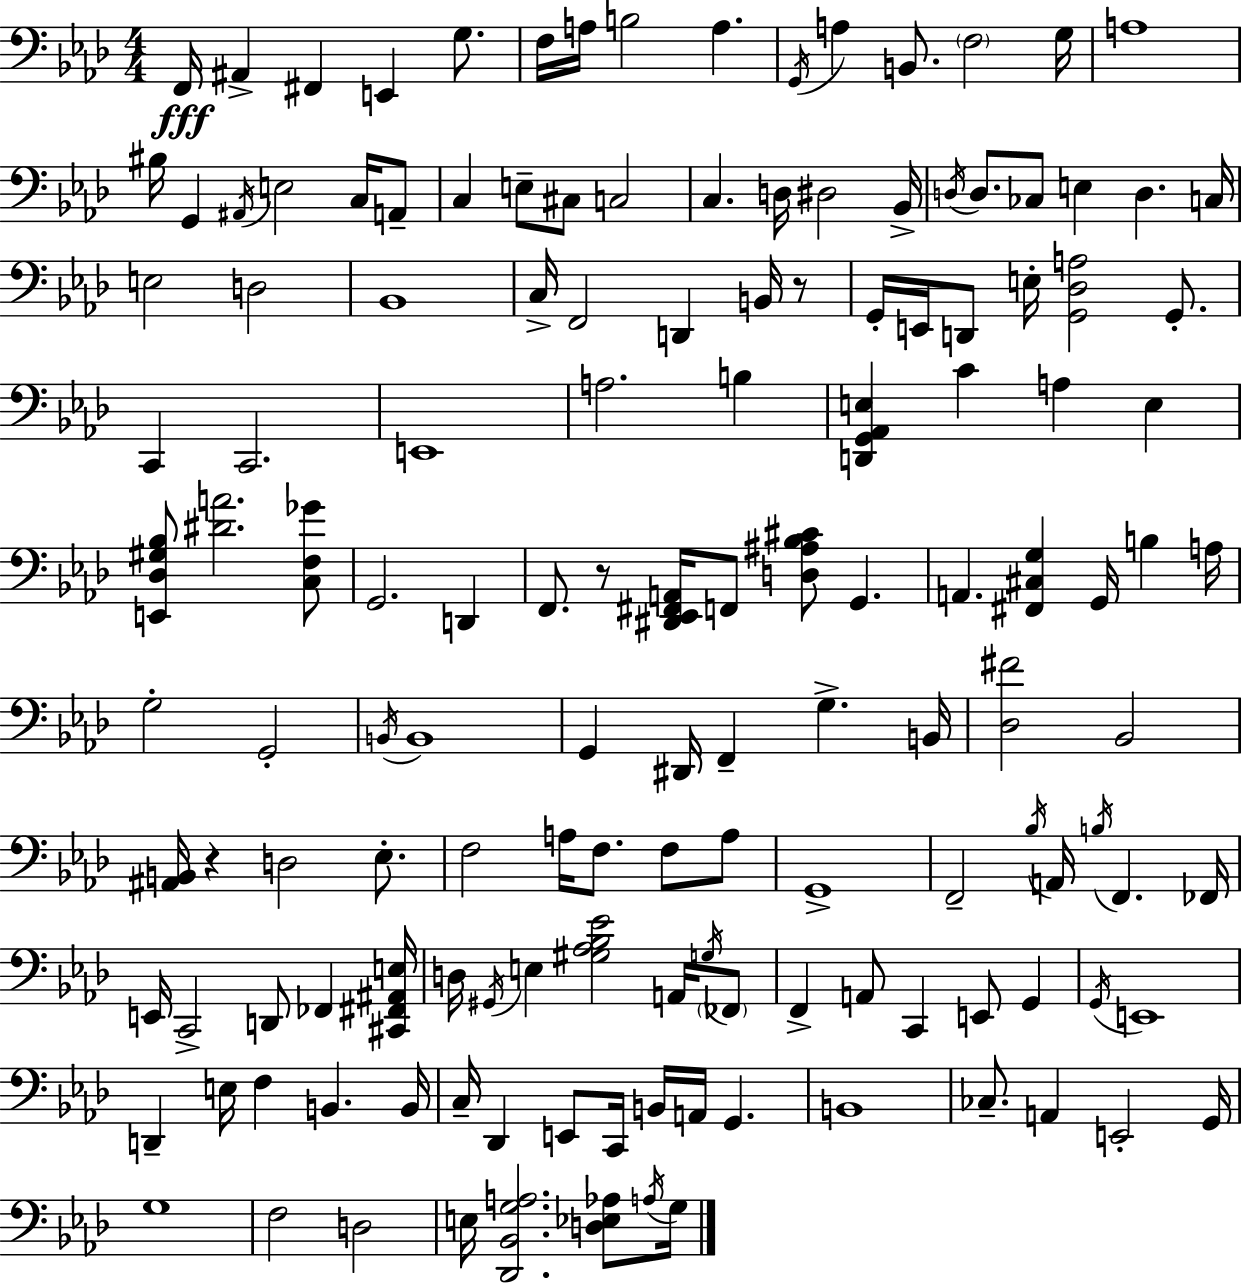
F2/s A#2/q F#2/q E2/q G3/e. F3/s A3/s B3/h A3/q. {G2/s} A3/q B2/e. F3/h G3/s A3/w B#3/s G2/q {A#2/s} E3/h C3/s A2/e C3/q E3/e C#3/e C3/h C3/q. D3/s D#3/h Bb2/s {D3/s} D3/e. Cb3/e E3/q D3/q. C3/s E3/h D3/h Bb2/w C3/s F2/h D2/q B2/s R/e G2/s E2/s D2/e E3/s [G2,Db3,A3]/h G2/e. C2/q C2/h. E2/w A3/h. B3/q [D2,G2,Ab2,E3]/q C4/q A3/q E3/q [E2,Db3,G#3,Bb3]/e [D#4,A4]/h. [C3,F3,Gb4]/e G2/h. D2/q F2/e. R/e [D#2,Eb2,F#2,A2]/s F2/e [D3,A#3,Bb3,C#4]/e G2/q. A2/q. [F#2,C#3,G3]/q G2/s B3/q A3/s G3/h G2/h {B2/s} B2/w G2/q D#2/s F2/q G3/q. B2/s [Db3,F#4]/h Bb2/h [A#2,B2]/s R/q D3/h Eb3/e. F3/h A3/s F3/e. F3/e A3/e G2/w F2/h {Bb3/s} A2/s {B3/s} F2/q. Fb2/s E2/s C2/h D2/e Fb2/q [C#2,F#2,A#2,E3]/s D3/s {G#2/s} E3/q [G#3,Ab3,Bb3,Eb4]/h A2/s {G3/s} Fb2/e F2/q A2/e C2/q E2/e G2/q {G2/s} E2/w D2/q E3/s F3/q B2/q. B2/s C3/s Db2/q E2/e C2/s B2/s A2/s G2/q. B2/w Cb3/e. A2/q E2/h G2/s G3/w F3/h D3/h E3/s [Db2,Bb2,G3,A3]/h. [D3,Eb3,Ab3]/e {A3/s} G3/s